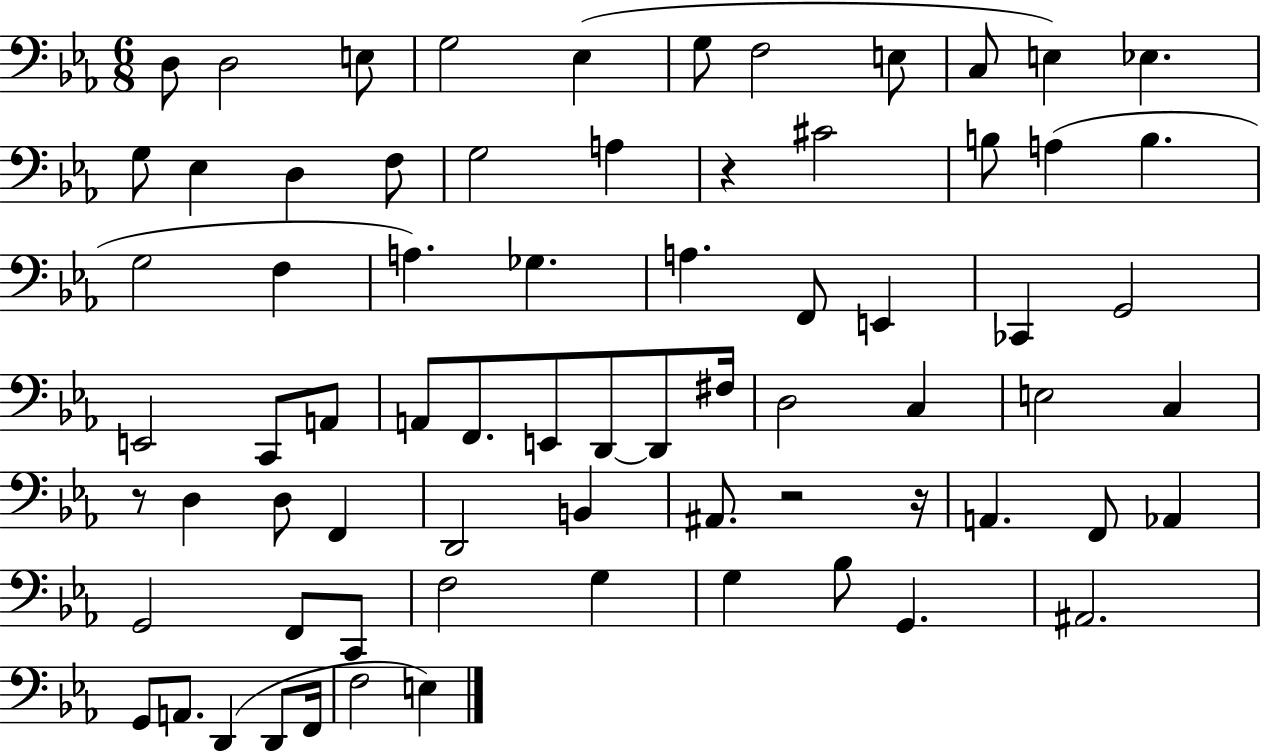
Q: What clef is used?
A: bass